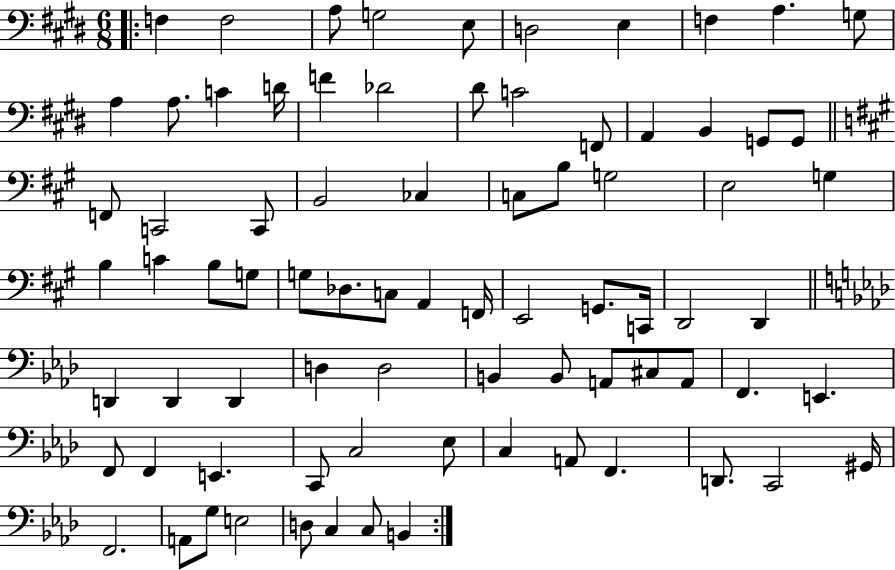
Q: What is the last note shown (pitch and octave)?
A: B2